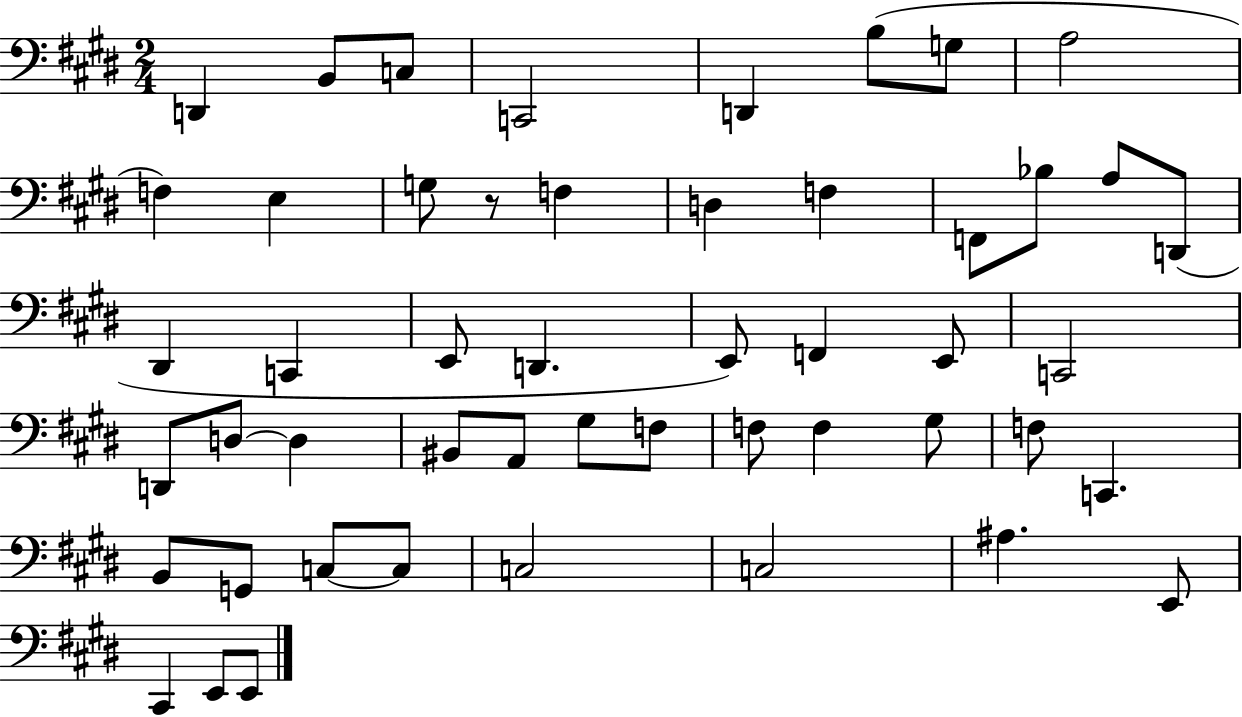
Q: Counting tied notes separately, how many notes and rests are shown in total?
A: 50